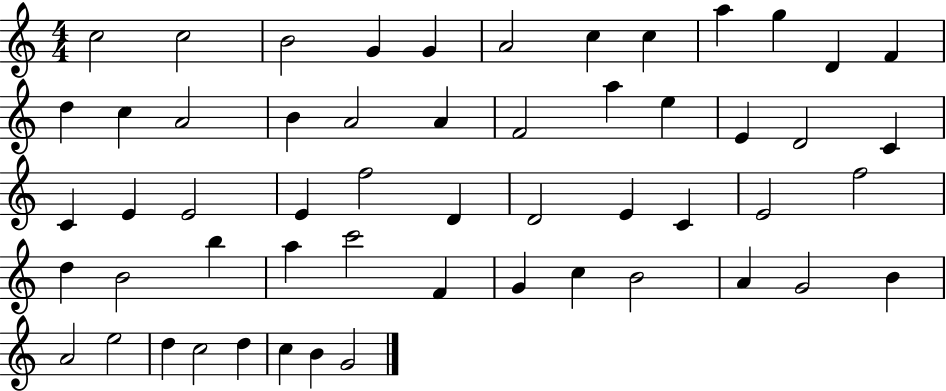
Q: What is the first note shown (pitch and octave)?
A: C5